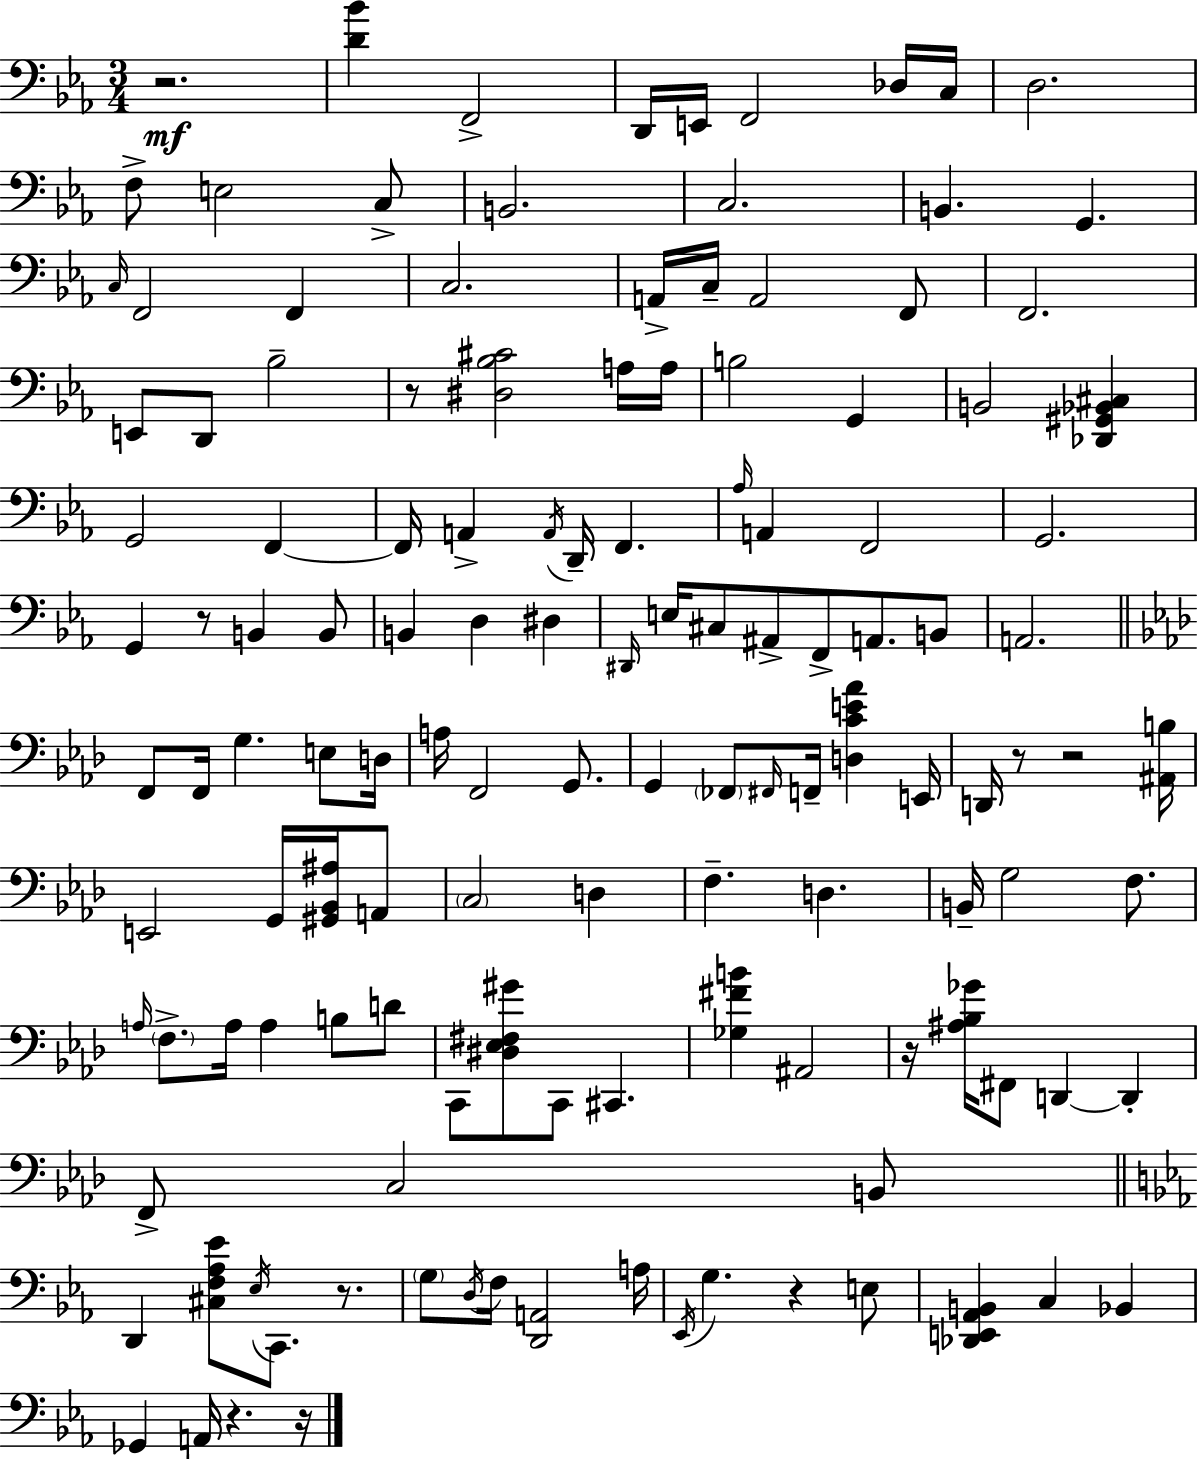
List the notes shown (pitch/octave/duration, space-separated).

R/h. [D4,Bb4]/q F2/h D2/s E2/s F2/h Db3/s C3/s D3/h. F3/e E3/h C3/e B2/h. C3/h. B2/q. G2/q. {C3/s} F2/h F2/q C3/h. A2/s C3/s A2/h F2/e F2/h. E2/e D2/e Bb3/h R/e [D#3,Bb3,C#4]/h A3/s A3/s B3/h G2/q B2/h [Db2,G#2,Bb2,C#3]/q G2/h F2/q F2/s A2/q {A2/s} D2/s F2/q. {Ab3/s} A2/q F2/h G2/h. G2/q R/e B2/q B2/e B2/q D3/q D#3/q {D#2/s} E3/s C#3/e A#2/e F2/e A2/e. B2/e A2/h. F2/e F2/s G3/q. E3/e D3/s A3/s F2/h G2/e. G2/q Fb2/e {F#2/s} F2/s [D3,C4,E4,Ab4]/q E2/s D2/s R/e R/h [A#2,B3]/s E2/h G2/s [G#2,Bb2,A#3]/s A2/e C3/h D3/q F3/q. D3/q. B2/s G3/h F3/e. {A3/s} F3/e. A3/s A3/q B3/e D4/e C2/e [D#3,Eb3,F#3,G#4]/e C2/e C#2/q. [Gb3,F#4,B4]/q A#2/h R/s [A#3,Bb3,Gb4]/s F#2/e D2/q D2/q F2/e C3/h B2/e D2/q [C#3,F3,Ab3,Eb4]/e {Eb3/s} C2/e. R/e. G3/e {D3/s} F3/s [D2,A2]/h A3/s {Eb2/s} G3/q. R/q E3/e [Db2,E2,Ab2,B2]/q C3/q Bb2/q Gb2/q A2/s R/q. R/s